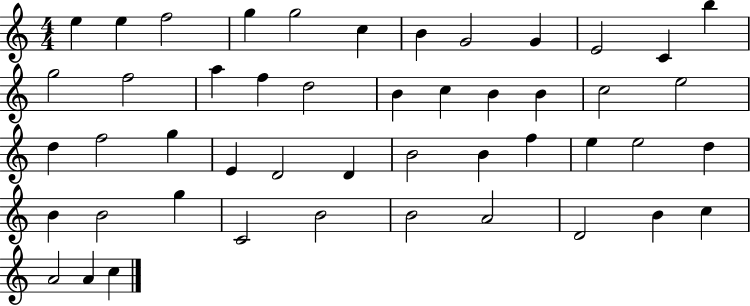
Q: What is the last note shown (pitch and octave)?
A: C5